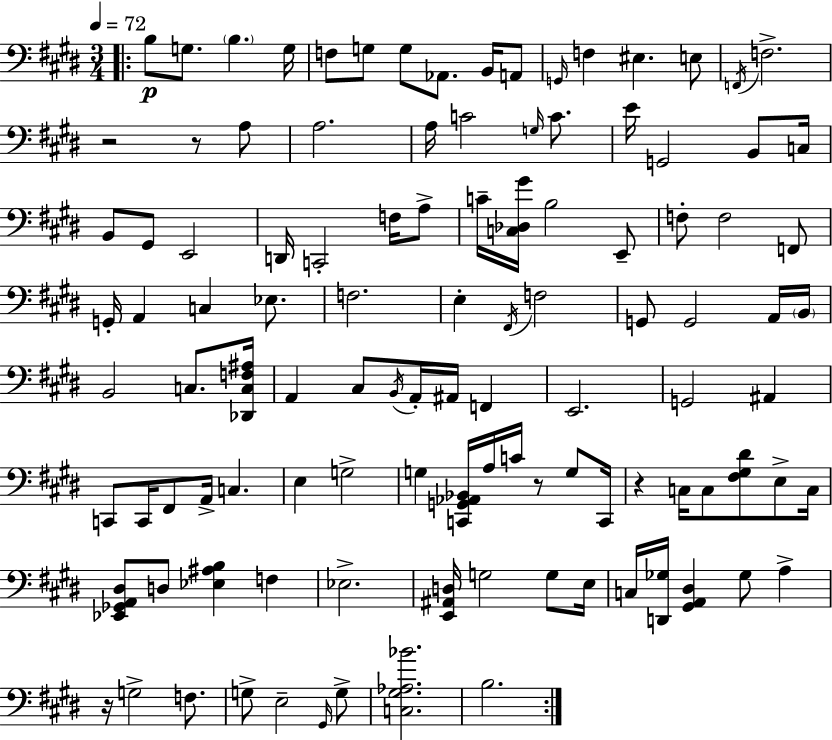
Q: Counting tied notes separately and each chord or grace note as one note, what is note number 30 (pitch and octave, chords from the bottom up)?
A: D2